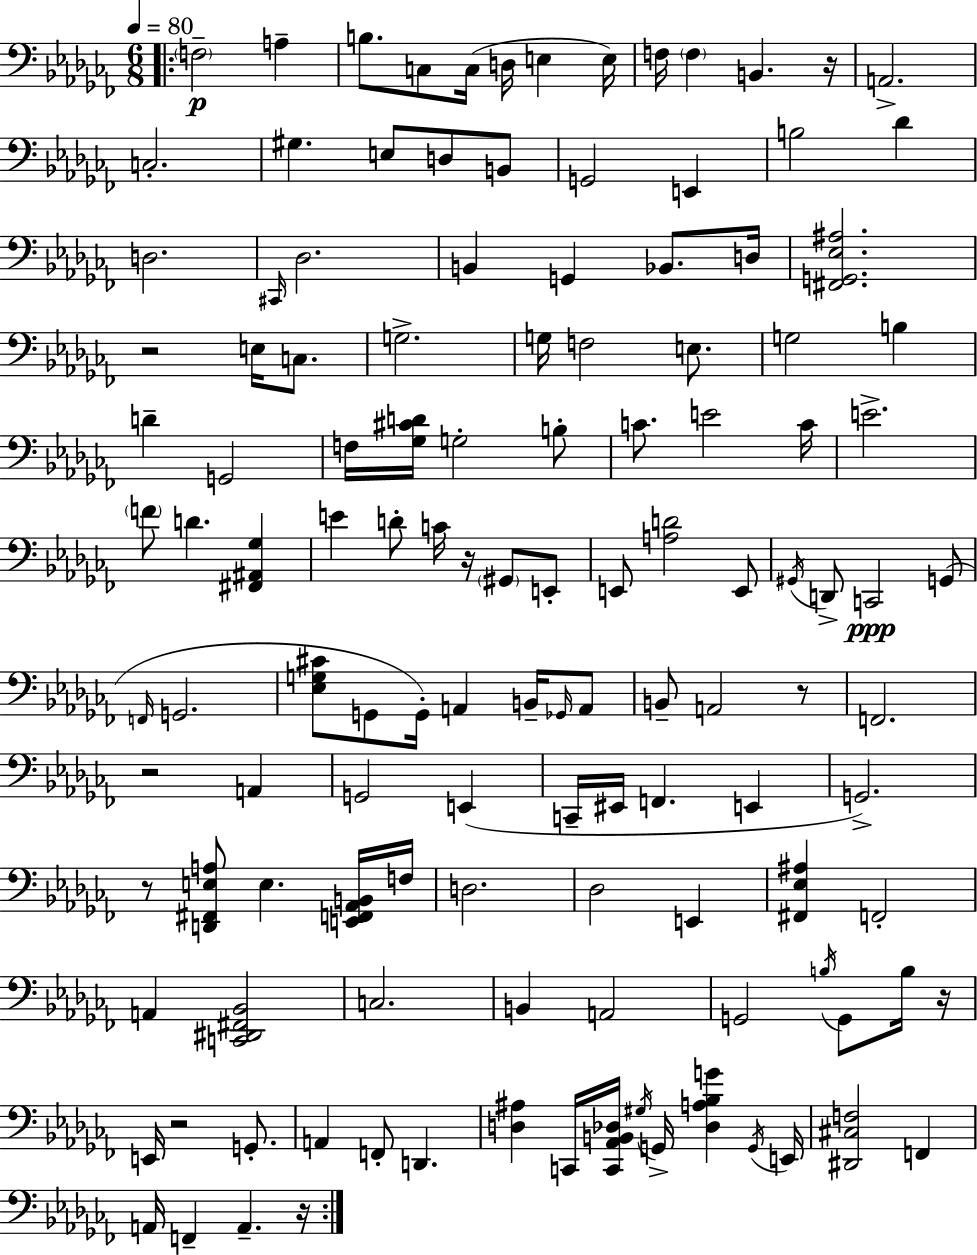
{
  \clef bass
  \numericTimeSignature
  \time 6/8
  \key aes \minor
  \tempo 4 = 80
  \repeat volta 2 { \bar ".|:" \parenthesize f2--\p a4-- | b8. c8 c16( d16 e4 e16) | f16 \parenthesize f4 b,4. r16 | a,2.-> | \break c2.-. | gis4. e8 d8 b,8 | g,2 e,4 | b2 des'4 | \break d2. | \grace { cis,16 } des2. | b,4 g,4 bes,8. d16 | <fis, g, ees ais>2. | \break r2 e16 c8. | g2.-> | g16 f2 e8. | g2 b4 | \break d'4-- g,2 | f16 <ges cis' d'>16 g2-. b8-. | c'8. e'2 c'16 | e'2.-> | \break \parenthesize f'8 d'4. <fis, ais, ges>4 | e'4 d'8-. c'16 r16 \parenthesize gis,8 e,8-. | e,8 <a d'>2 e,8 | \acciaccatura { gis,16 } d,8-> c,2\ppp g,8( | \break \grace { f,16 } g,2. | <ees g cis'>8 g,8 g,16-.) a,4 b,16-- \grace { ges,16 } a,8 | b,8-- a,2 r8 | f,2. | \break r2 a,4 | g,2 e,4( | c,16-- eis,16 f,4. e,4 | g,2.->) | \break r8 <d, fis, e a>8 e4. <e, f, aes, b,>16 f16 | d2. | des2 e,4 | <fis, ees ais>4 f,2-. | \break a,4 <c, dis, fis, bes,>2 | c2. | b,4 a,2 | g,2 \acciaccatura { b16 } g,8 b16 r16 | \break e,16 r2 g,8.-. | a,4 f,8-. d,4. | <d ais>4 c,16 <c, aes, b, des>16 \acciaccatura { gis16 } g,16-> <des a bes g'>4 \acciaccatura { g,16 } e,16 | <dis, cis f>2 f,4 | \break a,16 f,4-- a,4.-- r16 | }
}